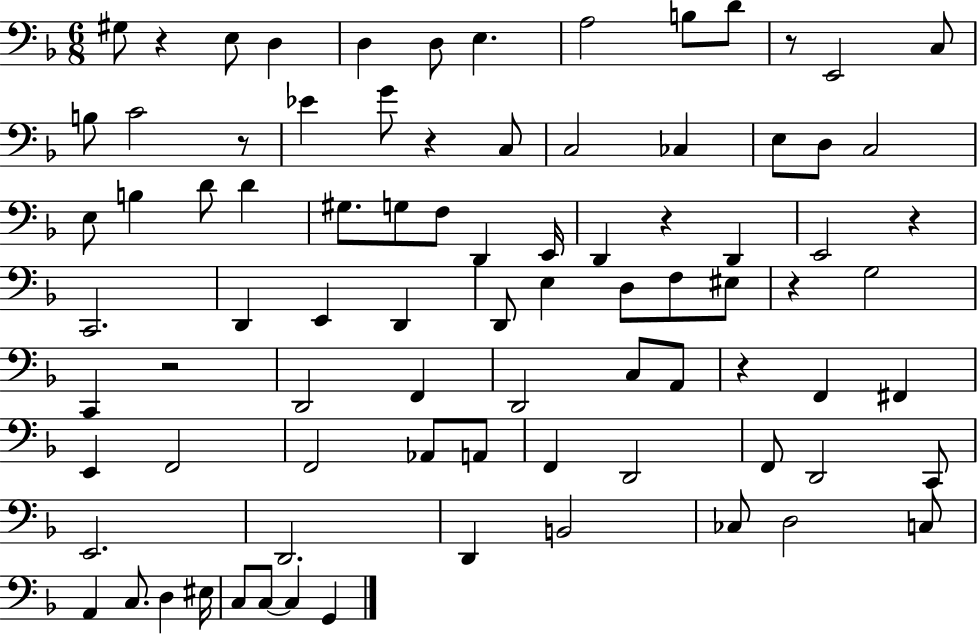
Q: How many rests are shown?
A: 9